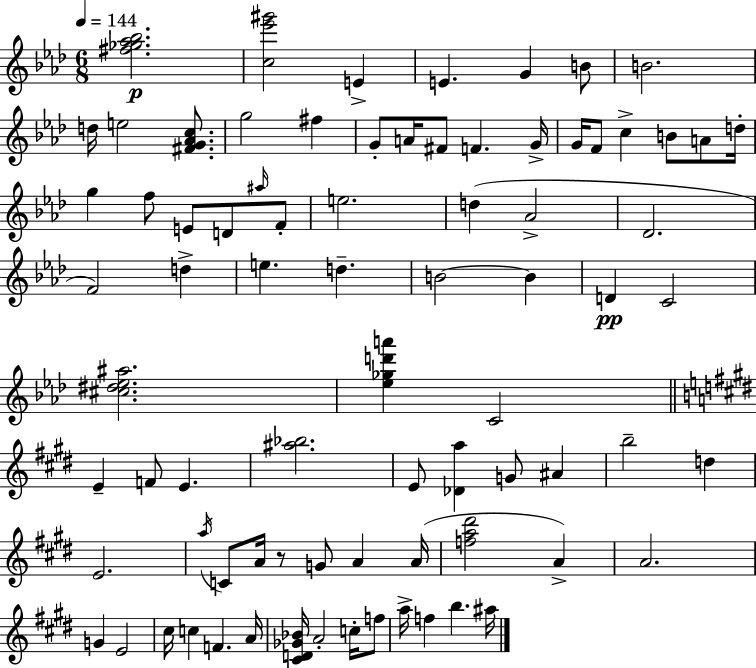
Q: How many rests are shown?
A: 1